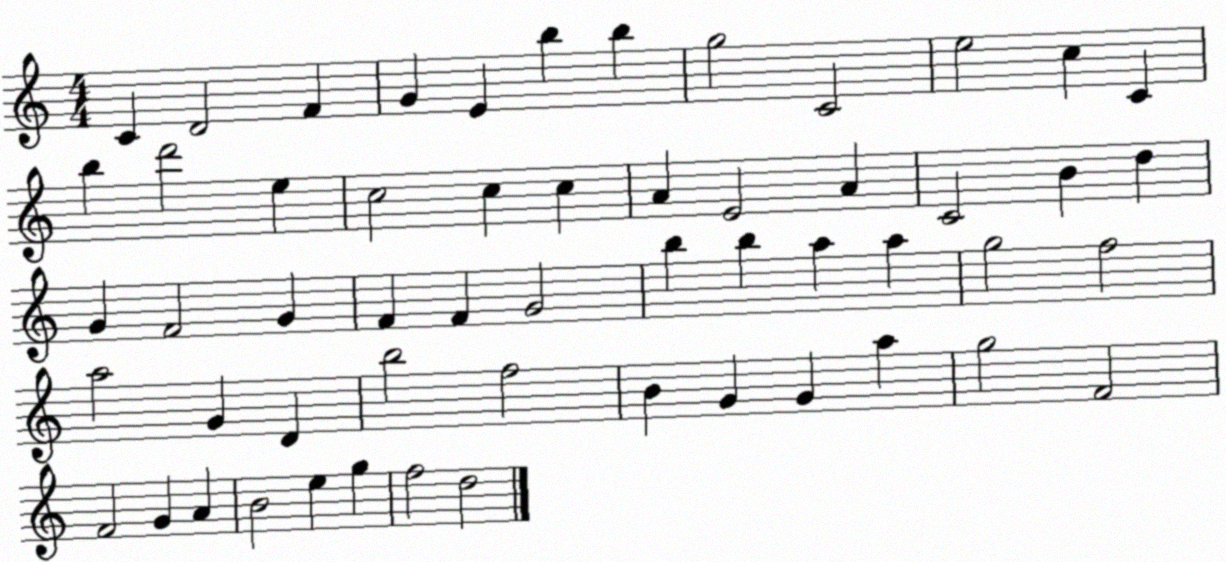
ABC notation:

X:1
T:
M:4/4
L:1/8
K:C
C2 D4 F2 | G2 E2 b2 b2 | g4 C4 | e4 c2 C2 |
b2 d'4 e2 | c4 c2 c2 | A2 E4 A2 | C4 B2 d2 |
G2 F4 G2 | F2 F2 G4 | b2 b2 a2 a2 | g4 f4 |
a4 G2 D2 | b4 f4 | B2 G2 G2 a2 | g4 F4 |
F4 G2 A2 | B4 e2 g2 | f4 d4 |]